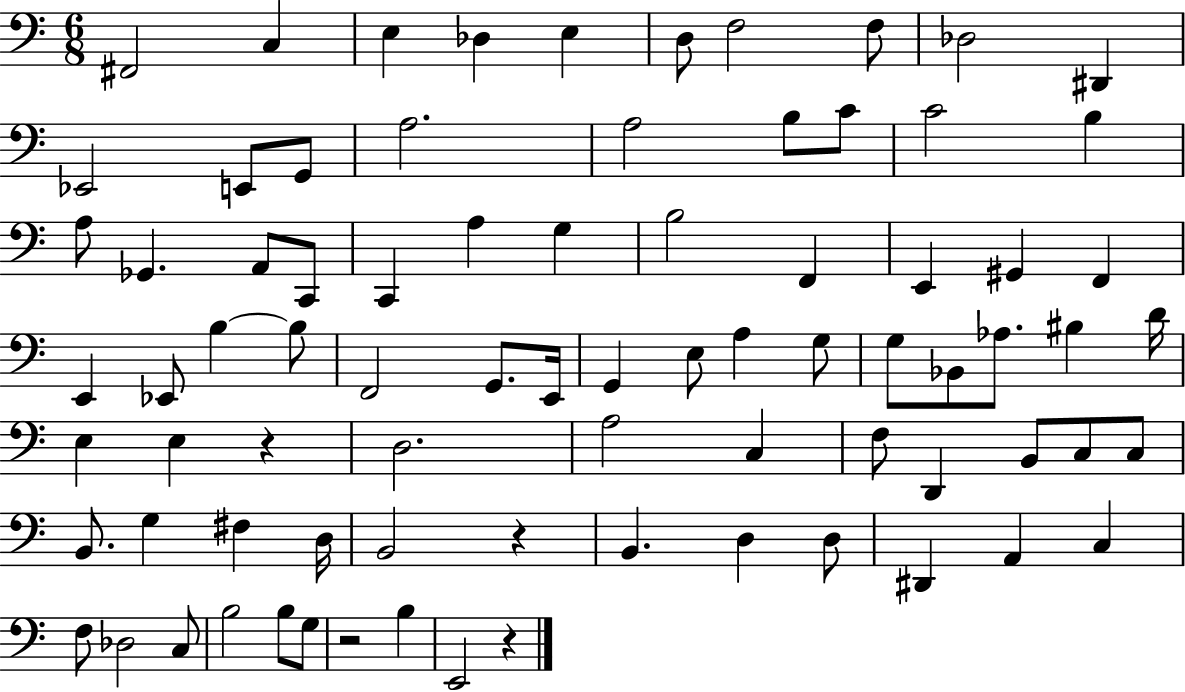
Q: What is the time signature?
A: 6/8